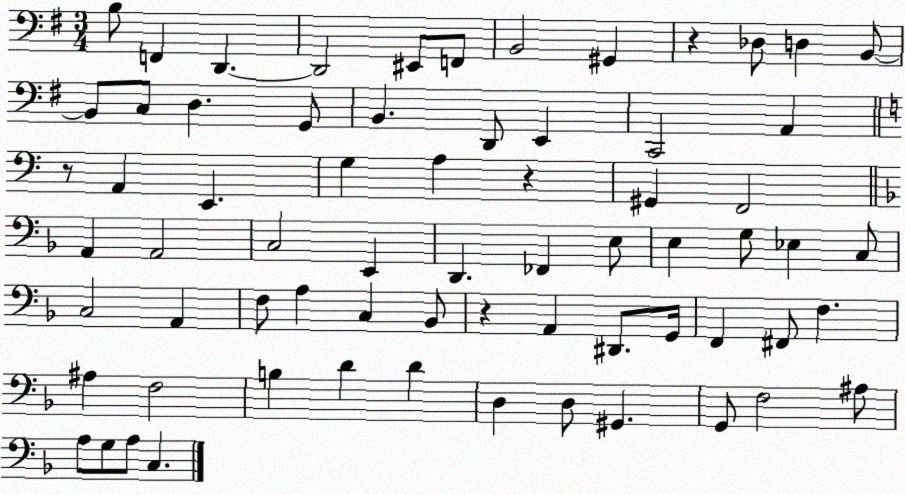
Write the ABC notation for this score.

X:1
T:
M:3/4
L:1/8
K:G clef=bass
B, =F,,2 D,,3- | D,,4 ^E,, =F,, | B,,4 ^G,,2 | z2 _D, =D,2 B,,- |
B,, C, D,3 G,, | B,,3 D,, E,,2 | C,,4 A,,2 ||
K:C clef=bass
z A,,2 E,,3 | G,2 A,2 z2 | ^G,,2 F,,4 ||
K:F clef=bass
A,,2 A,,4 | C,4 E,,2 | D,,3 _F,,2 E, | E,2 G, _E,2 C, |
C,4 A,,2 | F, A,2 C,2 B,, | z2 A,,2 ^D,,3/2 G,,/2 | F,,2 ^F,, =F,3 |
^A,2 F,4 | =B,2 D2 D2 | D,2 D, ^G,,3 | G,, F,4 ^A, |
A, G, A, C,3 |]